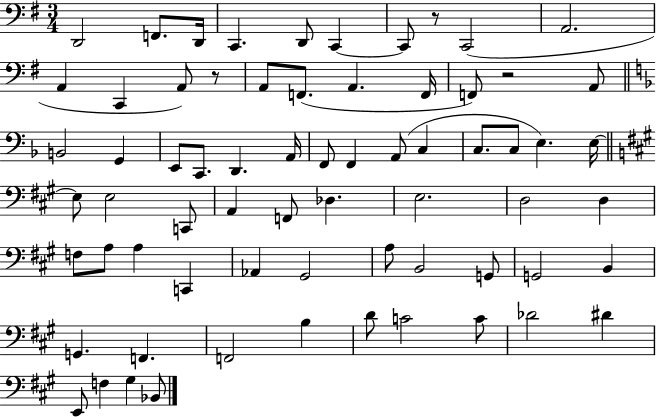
D2/h F2/e. D2/s C2/q. D2/e C2/q C2/e R/e C2/h A2/h. A2/q C2/q A2/e R/e A2/e F2/e. A2/q. F2/s F2/e R/h A2/e B2/h G2/q E2/e C2/e. D2/q. A2/s F2/e F2/q A2/e C3/q C3/e. C3/e E3/q. E3/s E3/e E3/h C2/e A2/q F2/e Db3/q. E3/h. D3/h D3/q F3/e A3/e A3/q C2/q Ab2/q G#2/h A3/e B2/h G2/e G2/h B2/q G2/q. F2/q. F2/h B3/q D4/e C4/h C4/e Db4/h D#4/q E2/e F3/q G#3/q Bb2/e